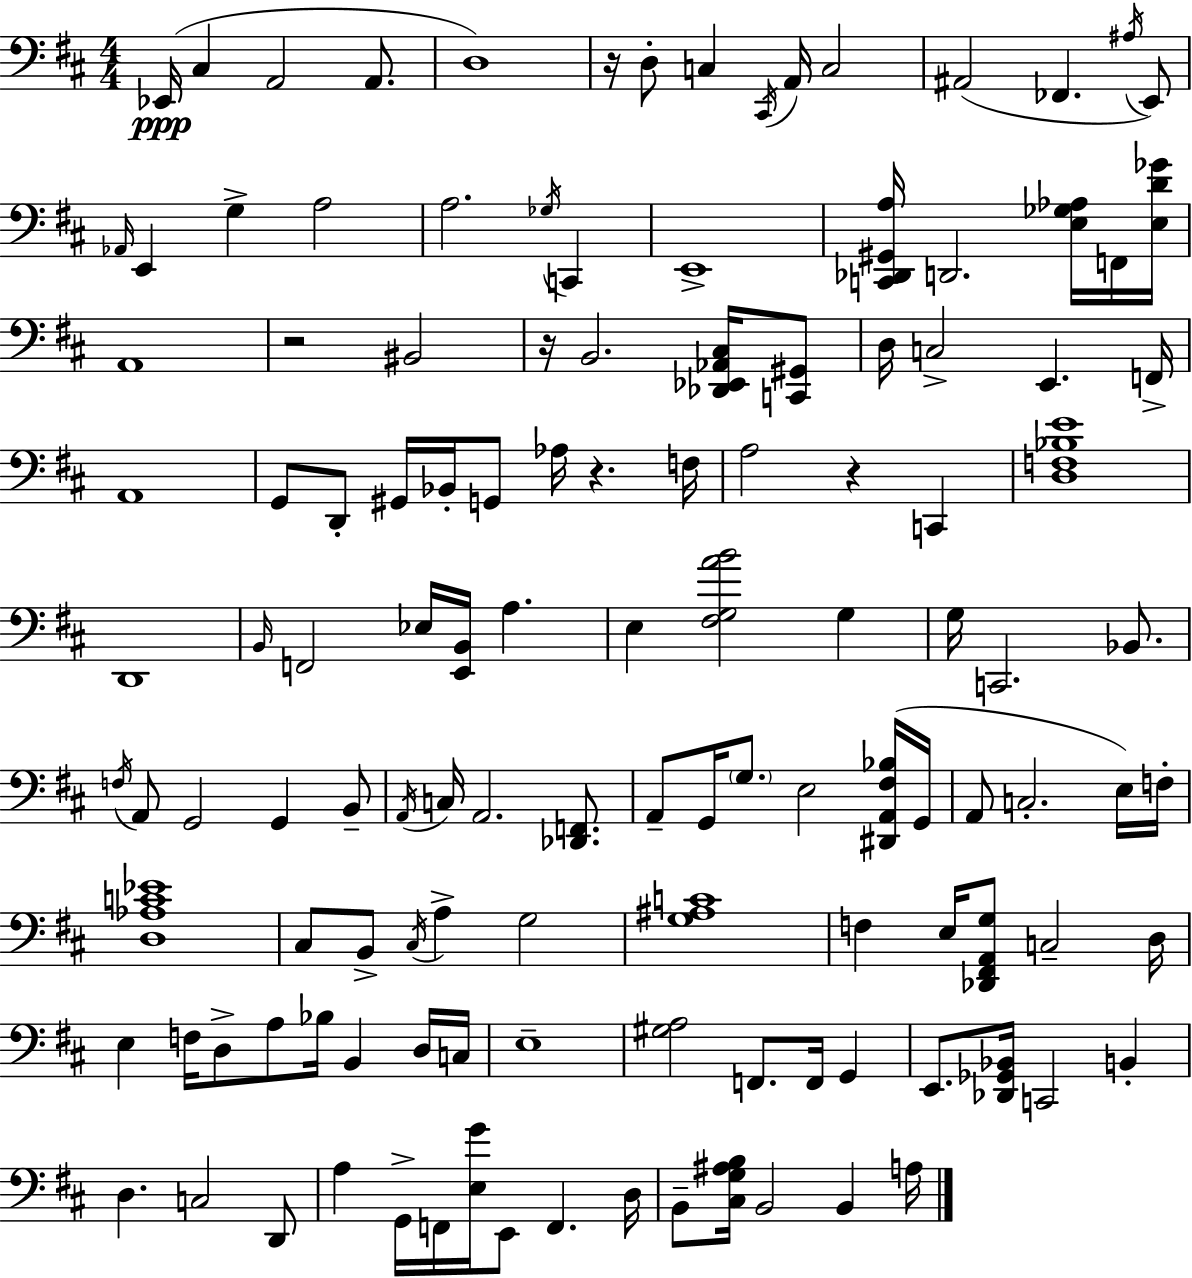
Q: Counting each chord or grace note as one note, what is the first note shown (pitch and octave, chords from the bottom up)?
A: Eb2